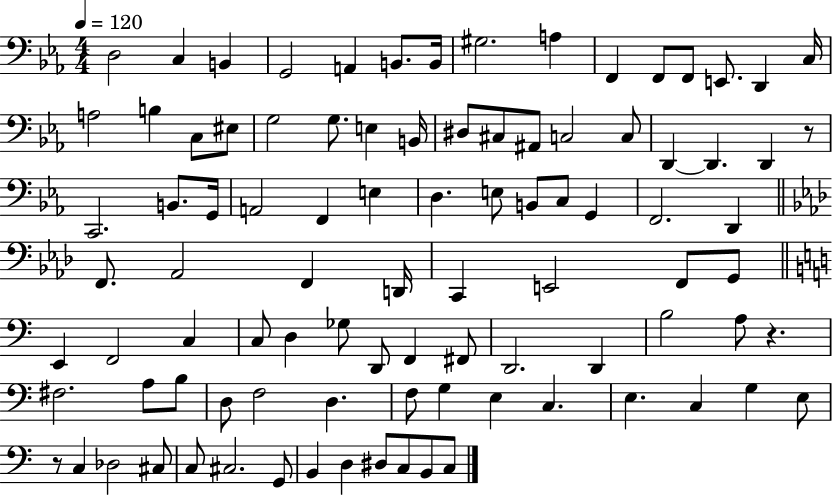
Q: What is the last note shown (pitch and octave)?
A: C3